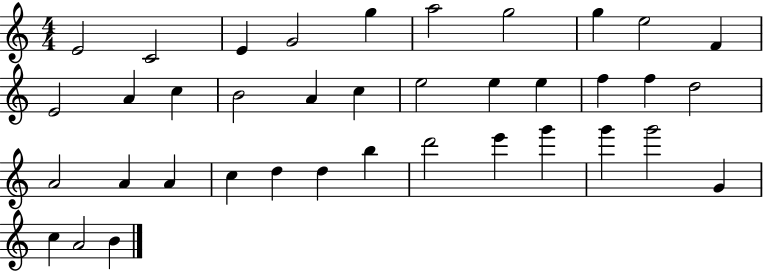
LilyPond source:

{
  \clef treble
  \numericTimeSignature
  \time 4/4
  \key c \major
  e'2 c'2 | e'4 g'2 g''4 | a''2 g''2 | g''4 e''2 f'4 | \break e'2 a'4 c''4 | b'2 a'4 c''4 | e''2 e''4 e''4 | f''4 f''4 d''2 | \break a'2 a'4 a'4 | c''4 d''4 d''4 b''4 | d'''2 e'''4 g'''4 | g'''4 g'''2 g'4 | \break c''4 a'2 b'4 | \bar "|."
}